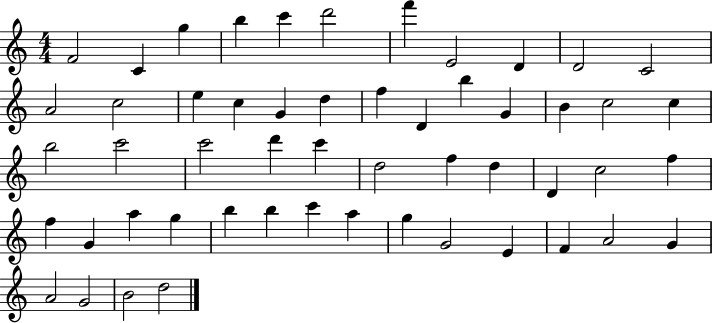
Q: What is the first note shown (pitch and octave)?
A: F4